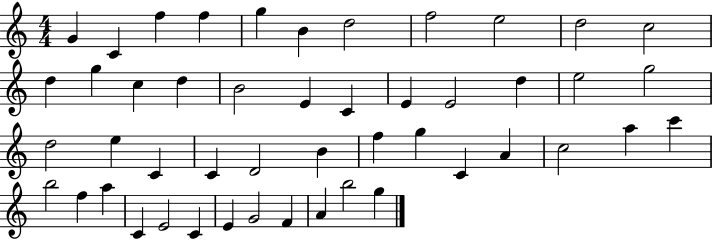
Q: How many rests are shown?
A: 0